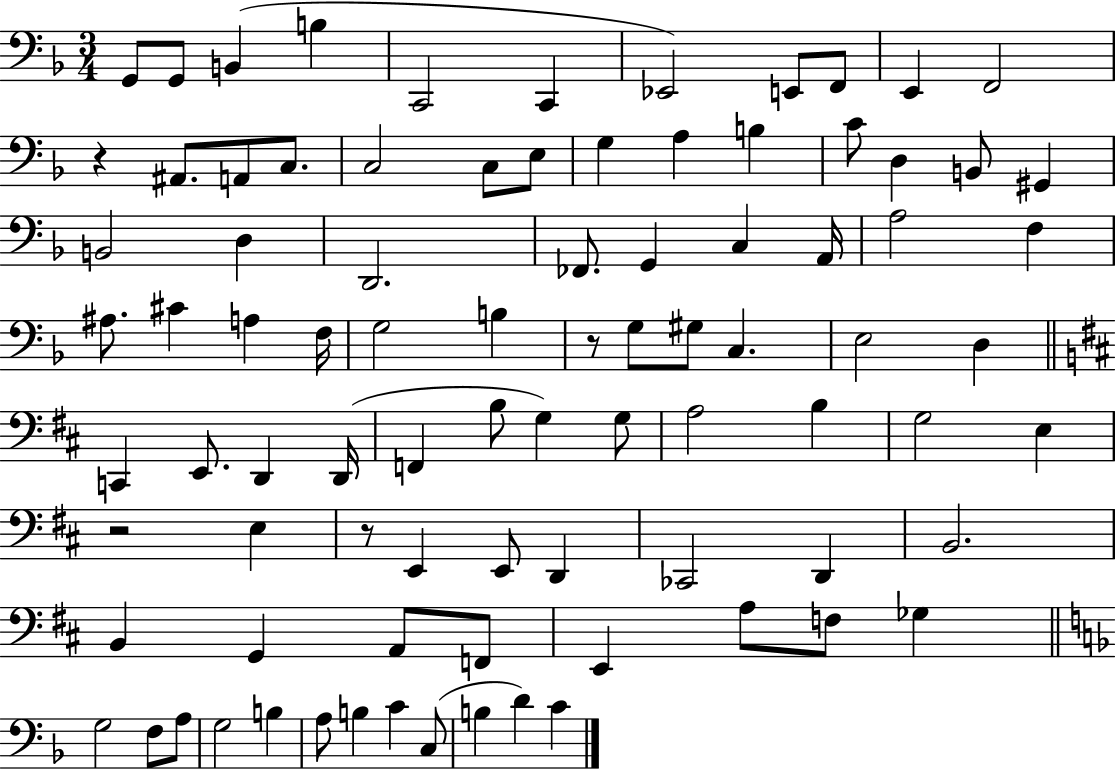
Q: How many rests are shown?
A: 4